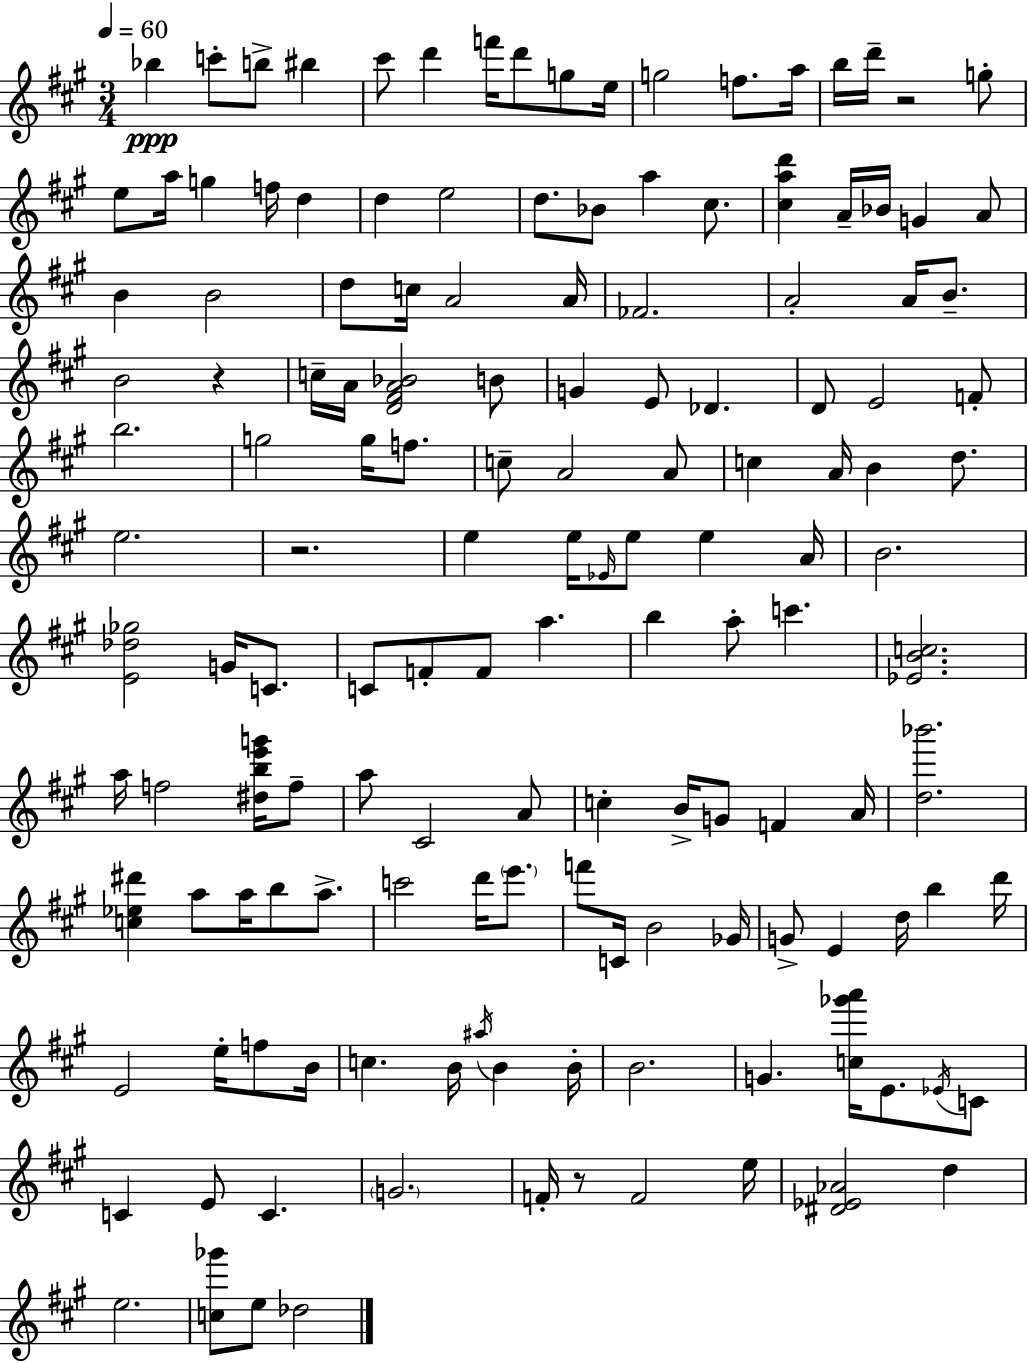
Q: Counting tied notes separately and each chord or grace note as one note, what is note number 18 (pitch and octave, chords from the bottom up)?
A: A5